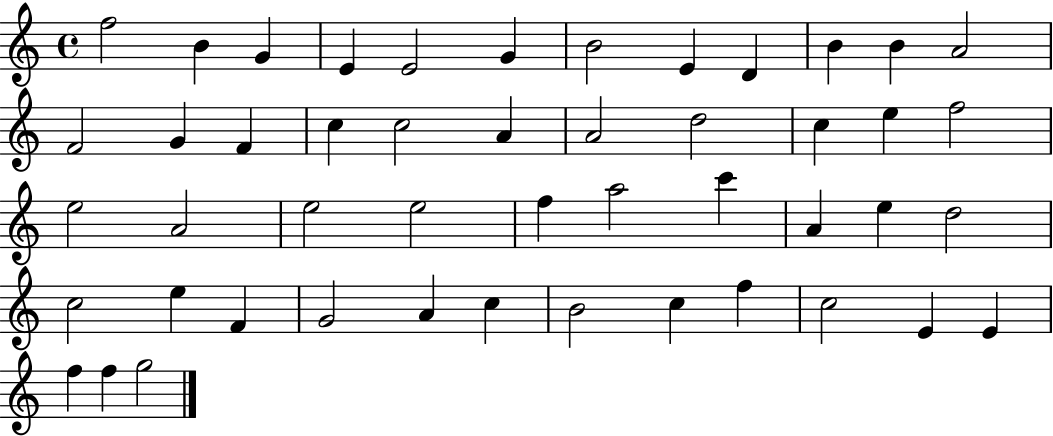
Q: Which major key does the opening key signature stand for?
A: C major